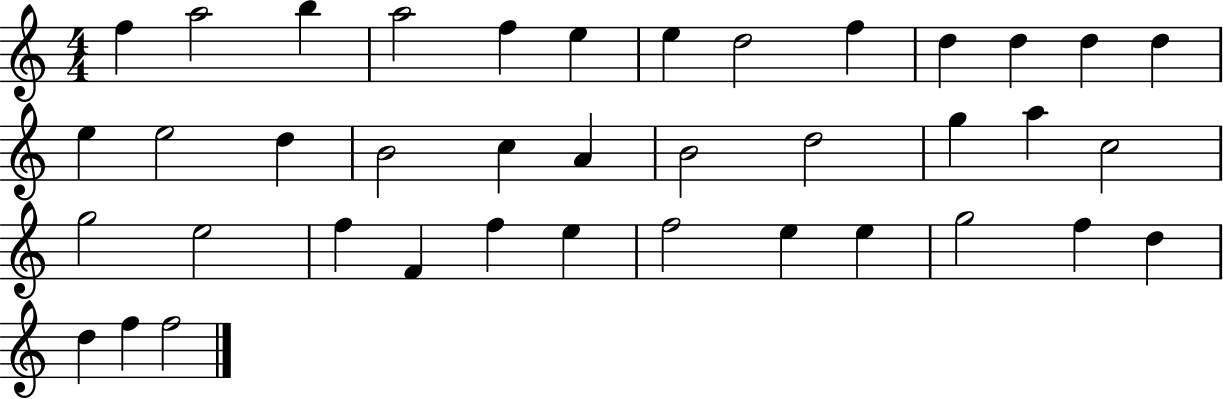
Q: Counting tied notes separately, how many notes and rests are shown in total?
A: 39